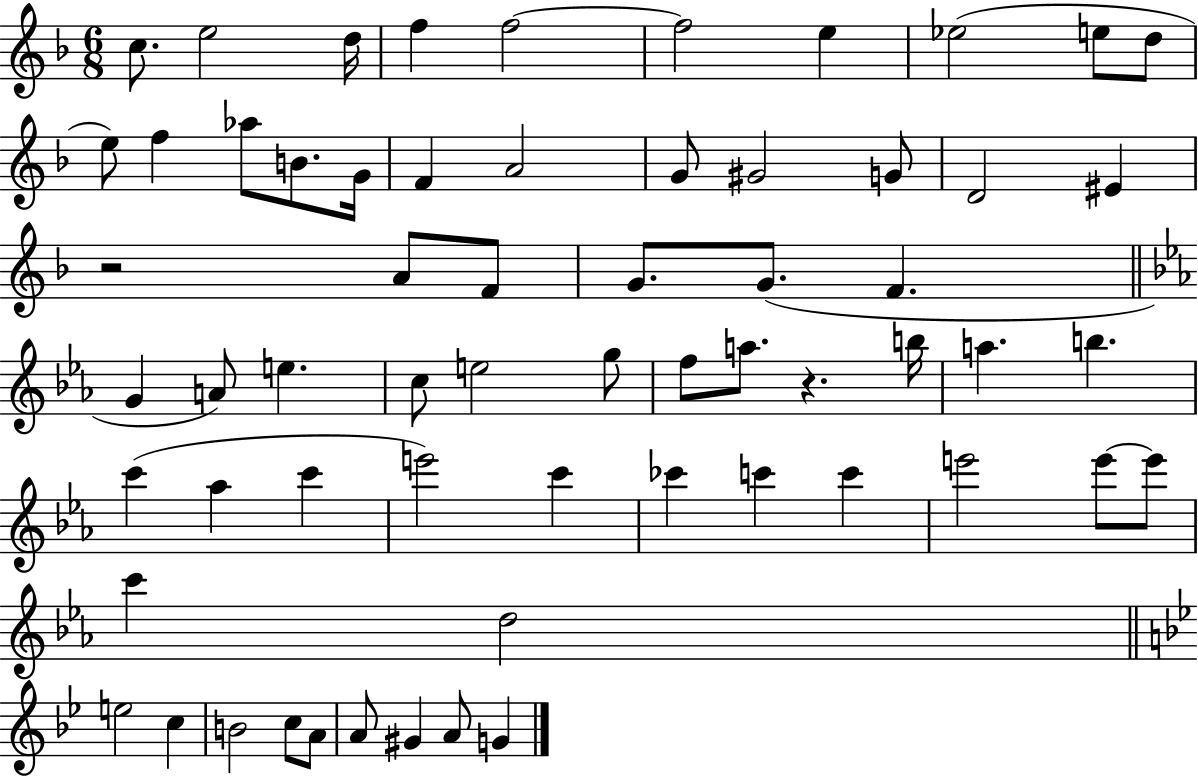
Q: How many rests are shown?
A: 2